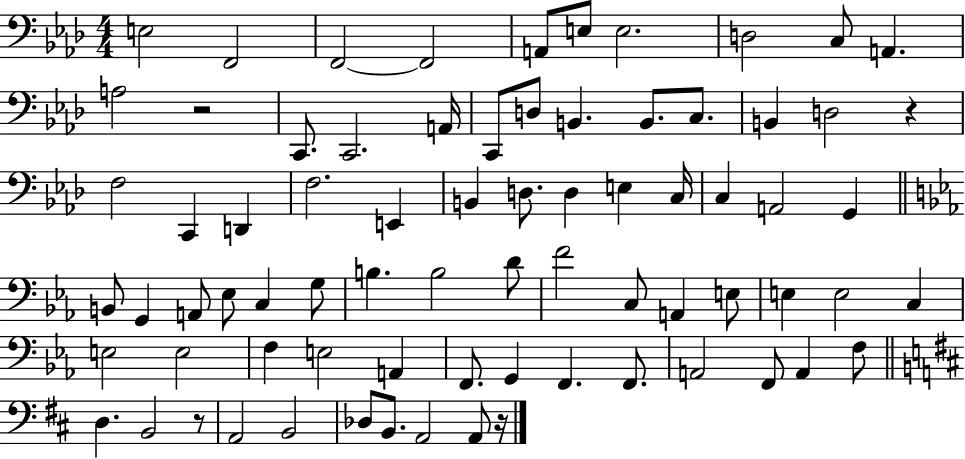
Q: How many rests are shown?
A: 4